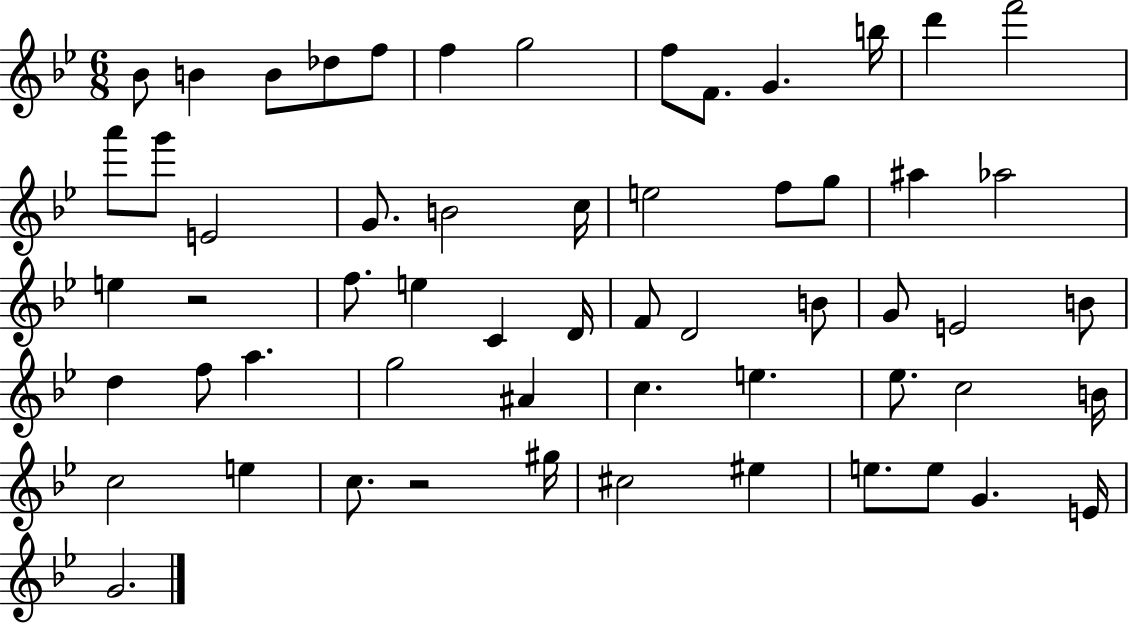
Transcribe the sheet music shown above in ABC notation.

X:1
T:
M:6/8
L:1/8
K:Bb
B =B2 =B _d f | f2 g4 | f F3/2 G3 =b/2 | d'2 f'4 |
a' g' =E4 | G3/2 =B4 c/2 | =e4 f g | ^a2 _a4 |
=e2 z4 | f3/2 =e2 C2 D/2 | F D4 =B | G =E4 =B |
d2 f a3 | g4 ^A2 | c3 =e3 | e3/2 c4 =B/2 |
c4 =e2 | c3/2 z4 ^g/2 | ^c4 ^e2 | =e3/2 =e G3 =E/2 |
G6 |]